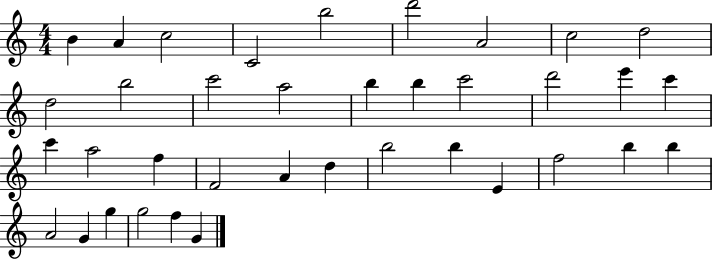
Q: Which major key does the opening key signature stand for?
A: C major